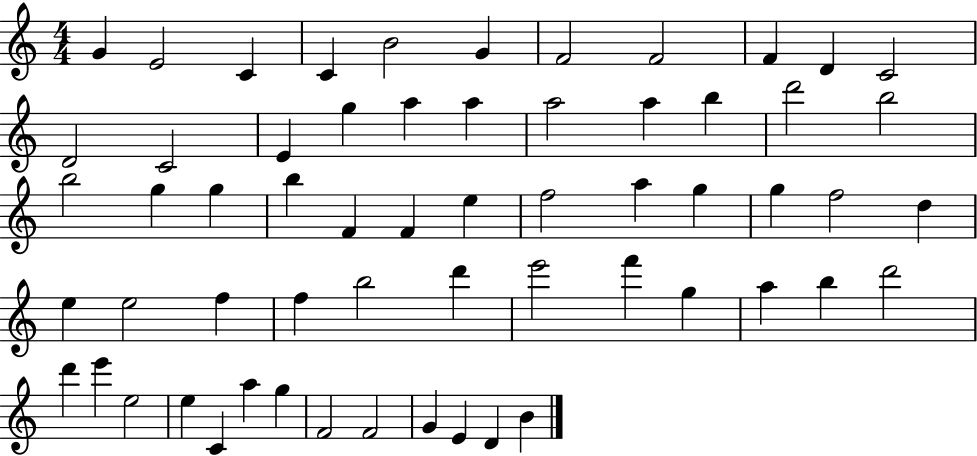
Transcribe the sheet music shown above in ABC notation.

X:1
T:
M:4/4
L:1/8
K:C
G2 E4 C2 | C2 B4 G2 | F4 F4 | F2 D2 C4 |
D4 C4 | E2 g2 a2 a2 | a4 a2 b2 | d'4 b4 |
b4 g2 g2 | b2 F2 F2 e2 | f4 a2 g2 | g2 f4 d2 |
e2 e4 f2 | f2 b4 d'2 | e'4 f'2 g2 | a2 b2 d'4 |
d'2 e'2 e4 | e2 C2 a2 g2 | F4 F4 | G2 E2 D2 B2 |]